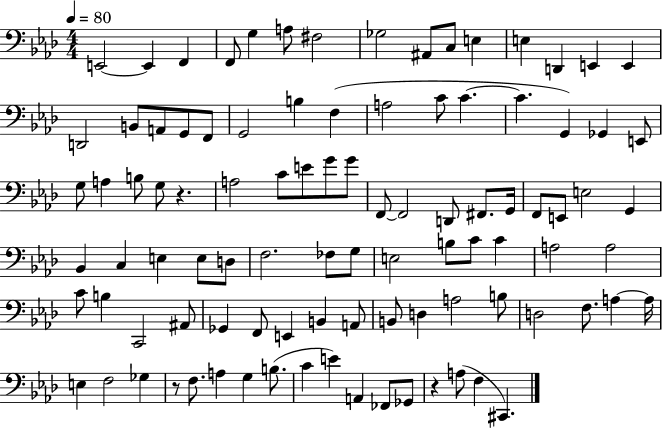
X:1
T:
M:4/4
L:1/8
Q:1/4=80
K:Ab clef=bass
=E,,4- =E,,2 F,,2 | F,, G,2 =A, ^F,4 | _G,4 ^A,, C, =E,2 | =E,2 =D,,2 =E,,2 =E,,2 |
=D,,4 =B,, =A,, G,, F,, | G,,4 =B,2 (F,2 | =A,4 C C3- | C3 G,,2) _G,,2 =E,, |
G, =A,2 =B, G, z3 | =A,4 C =E G G | F,,- F,,4 =D,, ^F,,3/2 G,,/2 | F,, =E,, =E,4 G,,2 |
B,,2 C,2 =E,2 =E, =D, | F,6 _F, G, | =E,4 =B, C C2 | =A,4 =A,4 |
C =B,2 C,,4 ^A,, | _G,,2 F,, =E,,2 =B,,2 =A,, | =B,, =D,2 =A,4 =B, | =D,4 F,3/2 =A,2- =A,/2 |
=E,2 F,4 _G,2 | z F,3/2 =A,2 G,2 (=B,3/2 | C2 =E2) =A,,2 _F,, _G,, | z2 (=A, F,2 ^C,,3) |]